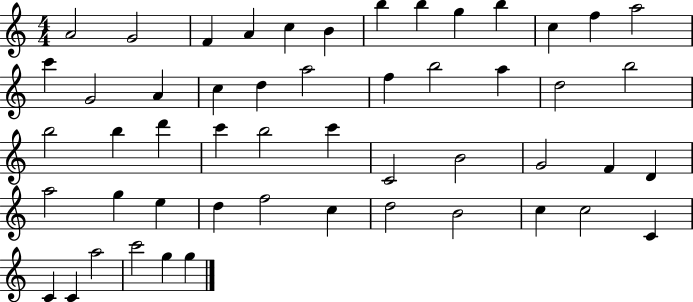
A4/h G4/h F4/q A4/q C5/q B4/q B5/q B5/q G5/q B5/q C5/q F5/q A5/h C6/q G4/h A4/q C5/q D5/q A5/h F5/q B5/h A5/q D5/h B5/h B5/h B5/q D6/q C6/q B5/h C6/q C4/h B4/h G4/h F4/q D4/q A5/h G5/q E5/q D5/q F5/h C5/q D5/h B4/h C5/q C5/h C4/q C4/q C4/q A5/h C6/h G5/q G5/q